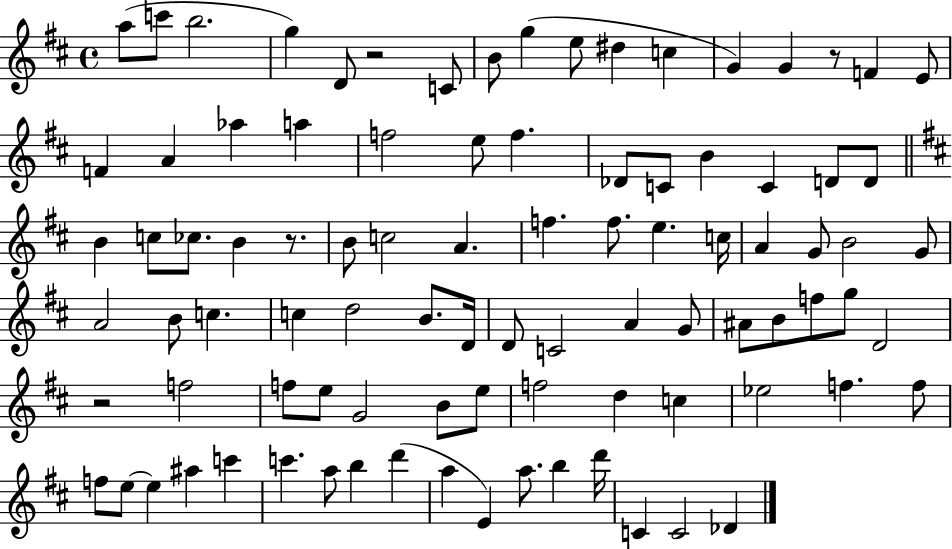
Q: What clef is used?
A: treble